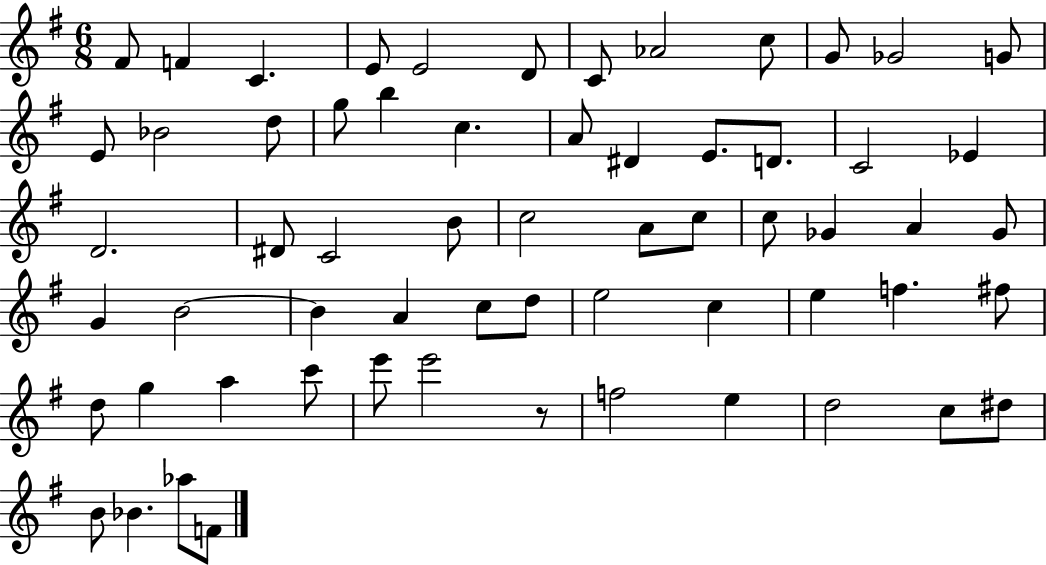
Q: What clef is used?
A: treble